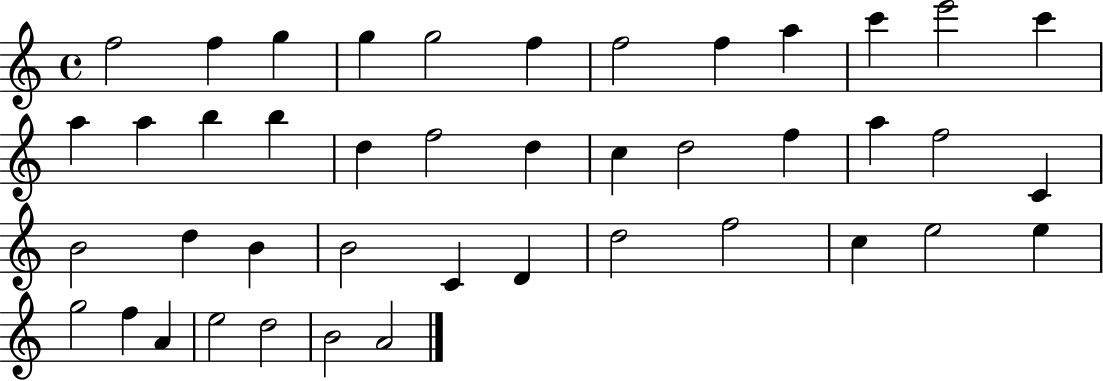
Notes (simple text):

F5/h F5/q G5/q G5/q G5/h F5/q F5/h F5/q A5/q C6/q E6/h C6/q A5/q A5/q B5/q B5/q D5/q F5/h D5/q C5/q D5/h F5/q A5/q F5/h C4/q B4/h D5/q B4/q B4/h C4/q D4/q D5/h F5/h C5/q E5/h E5/q G5/h F5/q A4/q E5/h D5/h B4/h A4/h